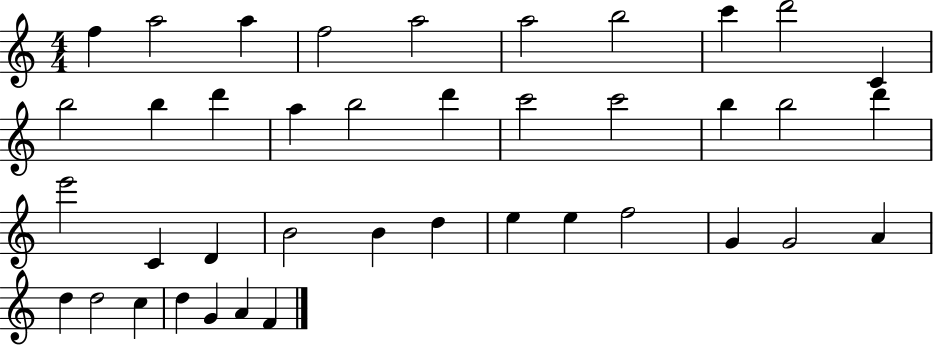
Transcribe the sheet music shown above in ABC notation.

X:1
T:
M:4/4
L:1/8
K:C
f2 a4 a2 | f4 a4 | a4 b4 | c'2 d'4 C2 |
b4 b2 d'2 | a2 b4 d'2 | c'4 c'4 | b2 b4 d'2 |
e'4 C2 D2 | B4 B2 d2 | e2 e2 f4 | G2 G4 A2 |
d2 d4 c2 | d2 G2 A2 F2 |]